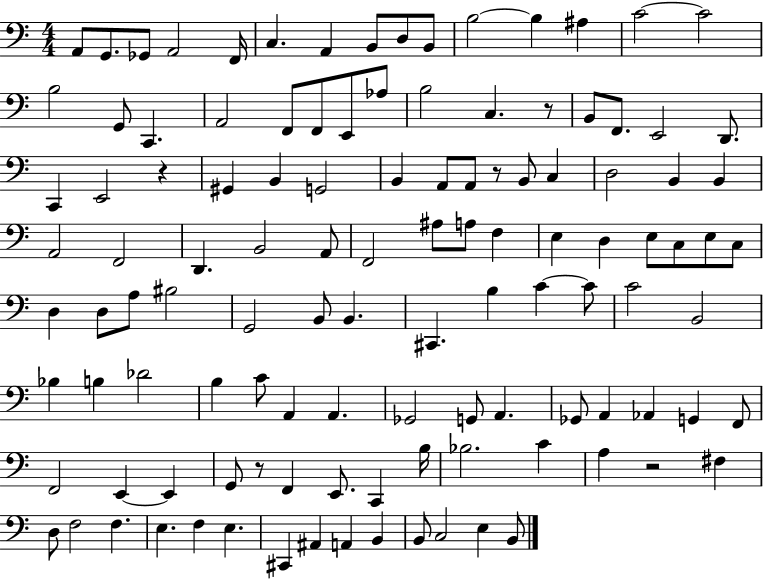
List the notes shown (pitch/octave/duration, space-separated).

A2/e G2/e. Gb2/e A2/h F2/s C3/q. A2/q B2/e D3/e B2/e B3/h B3/q A#3/q C4/h C4/h B3/h G2/e C2/q. A2/h F2/e F2/e E2/e Ab3/e B3/h C3/q. R/e B2/e F2/e. E2/h D2/e. C2/q E2/h R/q G#2/q B2/q G2/h B2/q A2/e A2/e R/e B2/e C3/q D3/h B2/q B2/q A2/h F2/h D2/q. B2/h A2/e F2/h A#3/e A3/e F3/q E3/q D3/q E3/e C3/e E3/e C3/e D3/q D3/e A3/e B#3/h G2/h B2/e B2/q. C#2/q. B3/q C4/q C4/e C4/h B2/h Bb3/q B3/q Db4/h B3/q C4/e A2/q A2/q. Gb2/h G2/e A2/q. Gb2/e A2/q Ab2/q G2/q F2/e F2/h E2/q E2/q G2/e R/e F2/q E2/e. C2/q B3/s Bb3/h. C4/q A3/q R/h F#3/q D3/e F3/h F3/q. E3/q. F3/q E3/q. C#2/q A#2/q A2/q B2/q B2/e C3/h E3/q B2/e